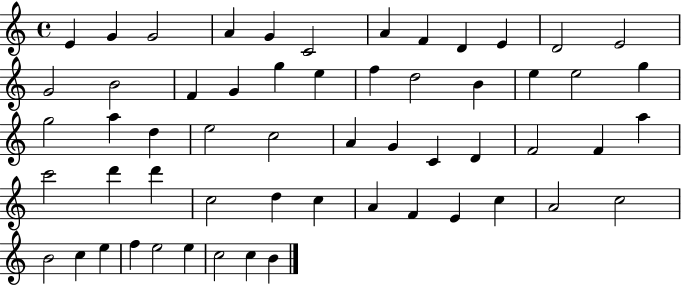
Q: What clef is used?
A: treble